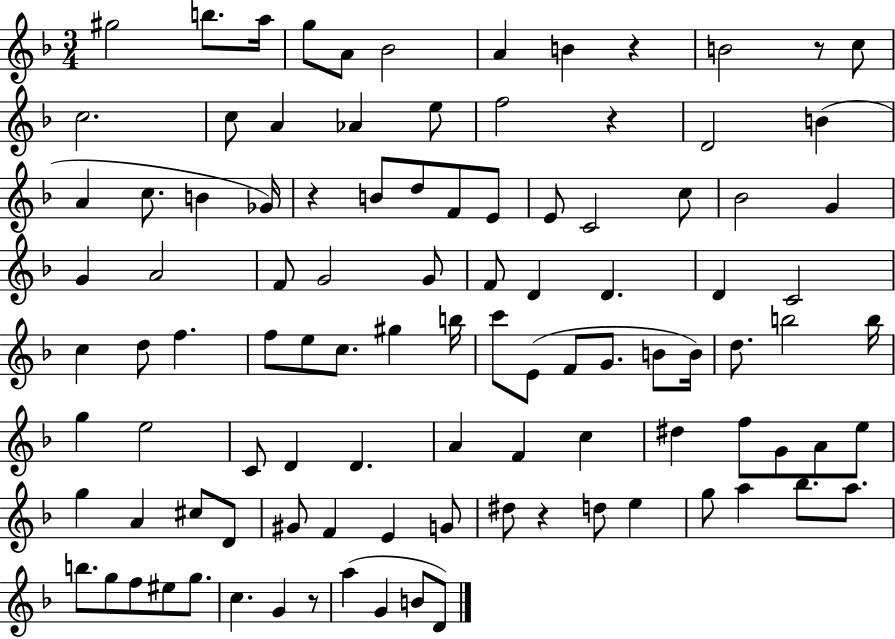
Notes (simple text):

G#5/h B5/e. A5/s G5/e A4/e Bb4/h A4/q B4/q R/q B4/h R/e C5/e C5/h. C5/e A4/q Ab4/q E5/e F5/h R/q D4/h B4/q A4/q C5/e. B4/q Gb4/s R/q B4/e D5/e F4/e E4/e E4/e C4/h C5/e Bb4/h G4/q G4/q A4/h F4/e G4/h G4/e F4/e D4/q D4/q. D4/q C4/h C5/q D5/e F5/q. F5/e E5/e C5/e. G#5/q B5/s C6/e E4/e F4/e G4/e. B4/e B4/s D5/e. B5/h B5/s G5/q E5/h C4/e D4/q D4/q. A4/q F4/q C5/q D#5/q F5/e G4/e A4/e E5/e G5/q A4/q C#5/e D4/e G#4/e F4/q E4/q G4/e D#5/e R/q D5/e E5/q G5/e A5/q Bb5/e. A5/e. B5/e. G5/e F5/e E#5/e G5/e. C5/q. G4/q R/e A5/q G4/q B4/e D4/e